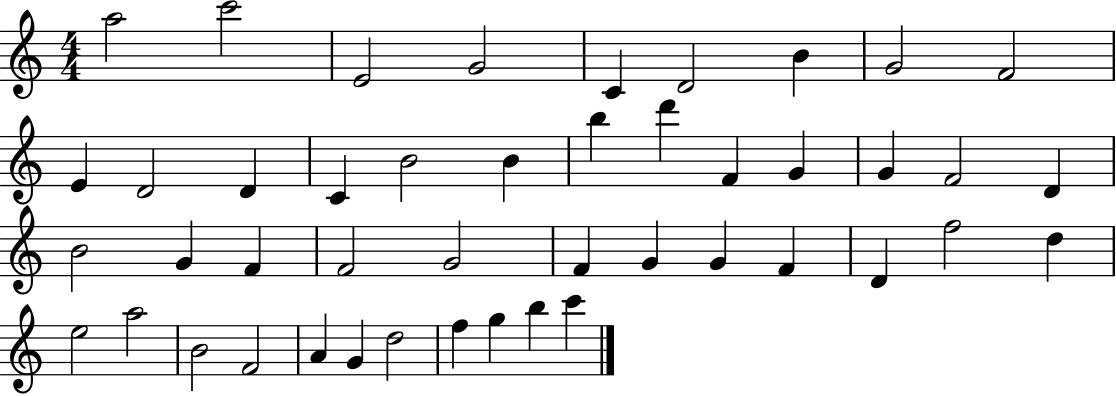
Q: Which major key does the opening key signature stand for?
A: C major